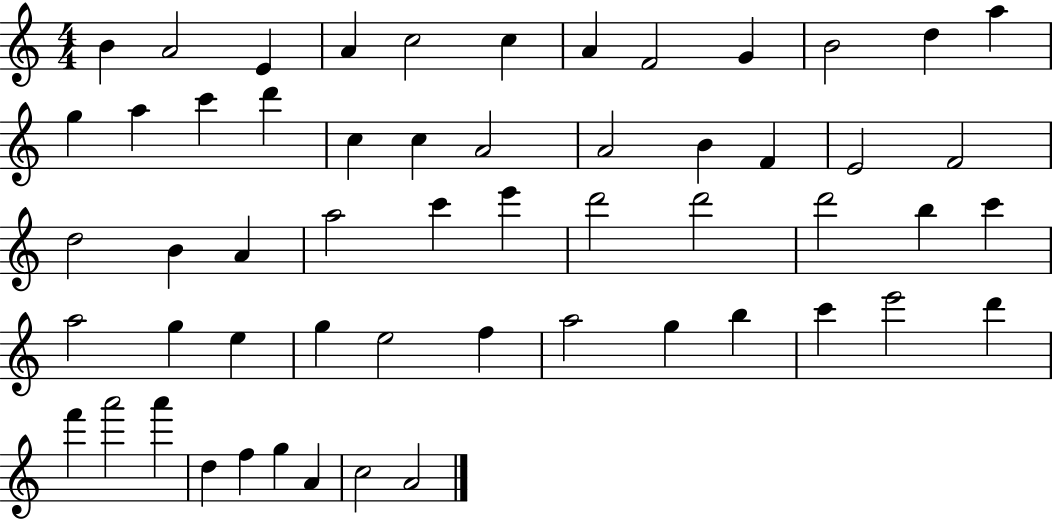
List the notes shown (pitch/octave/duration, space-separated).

B4/q A4/h E4/q A4/q C5/h C5/q A4/q F4/h G4/q B4/h D5/q A5/q G5/q A5/q C6/q D6/q C5/q C5/q A4/h A4/h B4/q F4/q E4/h F4/h D5/h B4/q A4/q A5/h C6/q E6/q D6/h D6/h D6/h B5/q C6/q A5/h G5/q E5/q G5/q E5/h F5/q A5/h G5/q B5/q C6/q E6/h D6/q F6/q A6/h A6/q D5/q F5/q G5/q A4/q C5/h A4/h